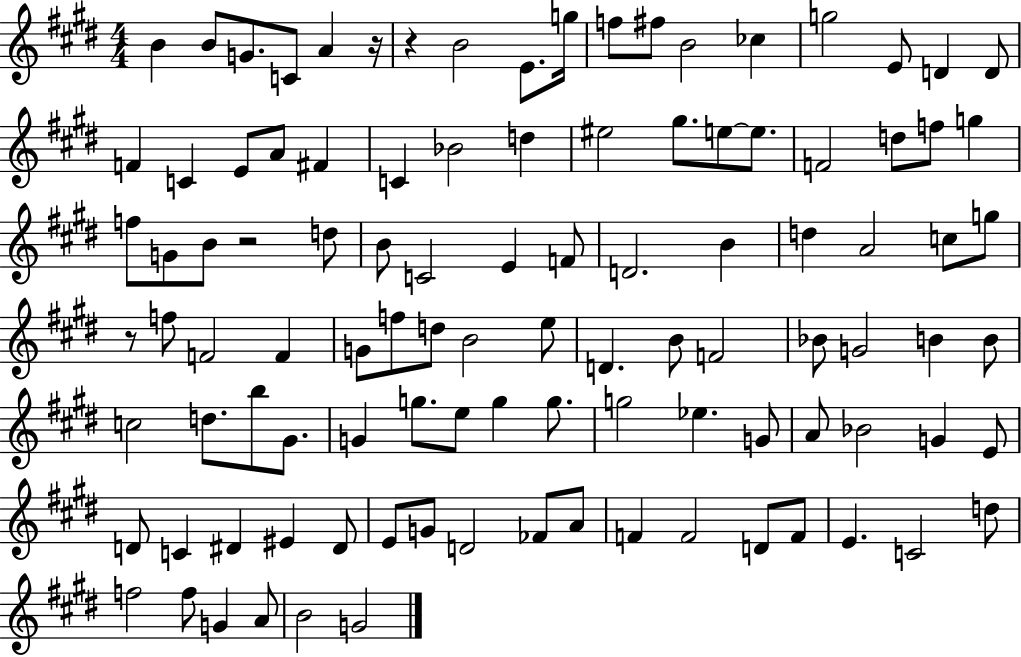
{
  \clef treble
  \numericTimeSignature
  \time 4/4
  \key e \major
  b'4 b'8 g'8. c'8 a'4 r16 | r4 b'2 e'8. g''16 | f''8 fis''8 b'2 ces''4 | g''2 e'8 d'4 d'8 | \break f'4 c'4 e'8 a'8 fis'4 | c'4 bes'2 d''4 | eis''2 gis''8. e''8~ e''8. | f'2 d''8 f''8 g''4 | \break f''8 g'8 b'8 r2 d''8 | b'8 c'2 e'4 f'8 | d'2. b'4 | d''4 a'2 c''8 g''8 | \break r8 f''8 f'2 f'4 | g'8 f''8 d''8 b'2 e''8 | d'4. b'8 f'2 | bes'8 g'2 b'4 b'8 | \break c''2 d''8. b''8 gis'8. | g'4 g''8. e''8 g''4 g''8. | g''2 ees''4. g'8 | a'8 bes'2 g'4 e'8 | \break d'8 c'4 dis'4 eis'4 dis'8 | e'8 g'8 d'2 fes'8 a'8 | f'4 f'2 d'8 f'8 | e'4. c'2 d''8 | \break f''2 f''8 g'4 a'8 | b'2 g'2 | \bar "|."
}